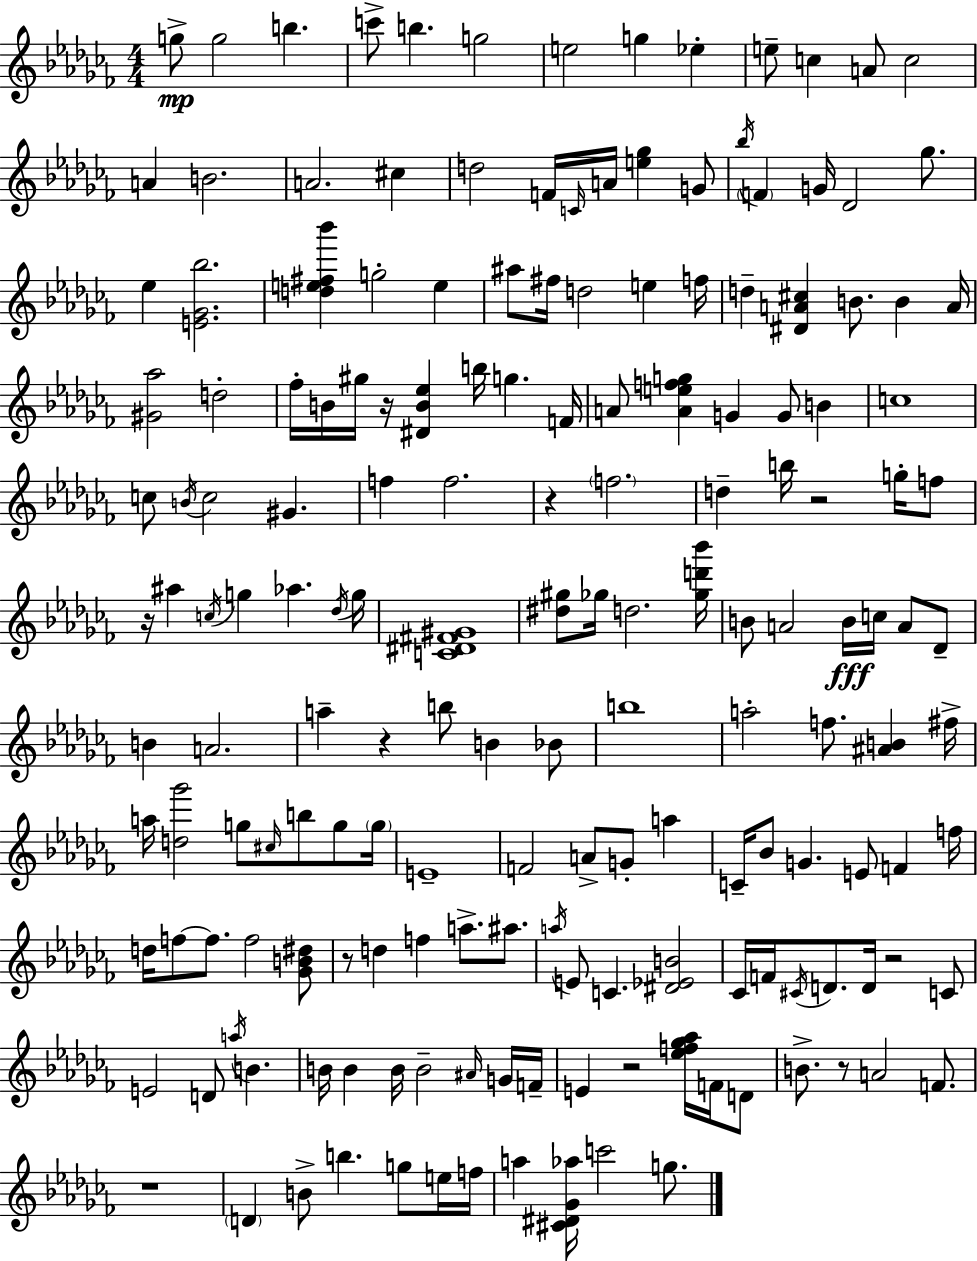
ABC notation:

X:1
T:
M:4/4
L:1/8
K:Abm
!mp!!accent!=g =g4 =b3 | !accent!=c' =b3 =g4 | =e4 =g2 ._e2 | !tenuto!=e =c2 =A =c4 |
=A2 =B6 | =A6 ^c2 | =d4 =F/2 {=C/2} =A/2 [=eg]2 =G | {/b/2} =F2 =G/2 D4 _g3/2 |
e2 [=EGb]6 | [=d=e^fb']2 .=g4 =e2 | ^a ^f/2 =d4 =e2 =f/2 | !tenuto!=d2 [^D=A^c]2 =B3/2 =B2 =A/2 |
[^Ga]4 .=d4 | .f/2 =B/2 ^g/2 z/2 [^D=Be]2 =b/2 =g3 =F/2 | =A [=A=e=f=g]2 =G2 =G =B2 | =c8 |
=c {/=B/2} =c4 ^G3 | =f2 =f6 | z2 =f6 | !tenuto!=d2 =b/2 z4 .=g/2 =f |
z/2 ^a2 {/=c/2} =g2 _a3 {/d/2} =g/2 | [=C^D^F^G]8 | [^d^g] _g/2 =d6 [_g=d'b']/2 | =B =A4 !fff!=B/2 =c/2 =A !tenuto!D |
=B2 =A6 | !tenuto!=a2 z2 =b =B2 _B | =b8 | .=a4 =f3/2 [^A=B]2 !accent!^f/2 |
=a/2 [=dg']4 =g {^c/2} =b =g =g/2 | !tenuto!=E8 | =F4 !accent!=A .=G =a2 | !tenuto!=C/2 B =G3 =E =F2 =f/2 |
=d/2 =f- =f3/2 =f4 [G=B^d] | z =d2 =f2 !accent!=a3/2 ^a3/2 | {/=a/2} =E =C3 [^D_E=B]4 | C/2 =F/2 {/^C/2} =D3/2 =D/2 z4 =C |
=E4 =D {/=a/2} =B3 | =B/2 =B2 =B/2 !tenuto!=B4 {^A/2} =G/2 !tenuto!=F/2 | =E2 z4 [_e=fga]/2 =F/2 =D | !accent!=B3/2 z =A4 =F3/2 |
z8 | =D2 !accent!=B =b3 =g =e/2 =f/2 | =a2 [^C^DG_a]/2 =c'4 =g3/2 |]